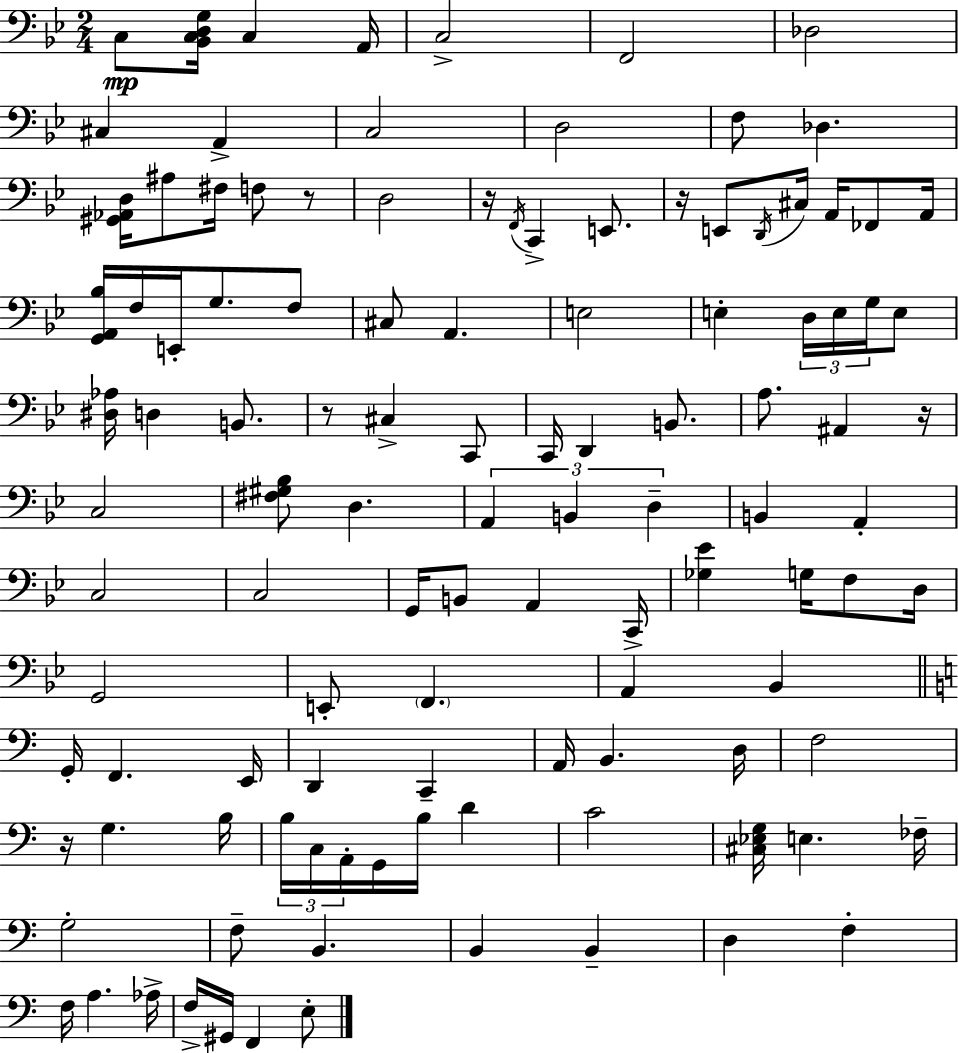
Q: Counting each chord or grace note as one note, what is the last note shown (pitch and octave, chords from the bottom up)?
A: E3